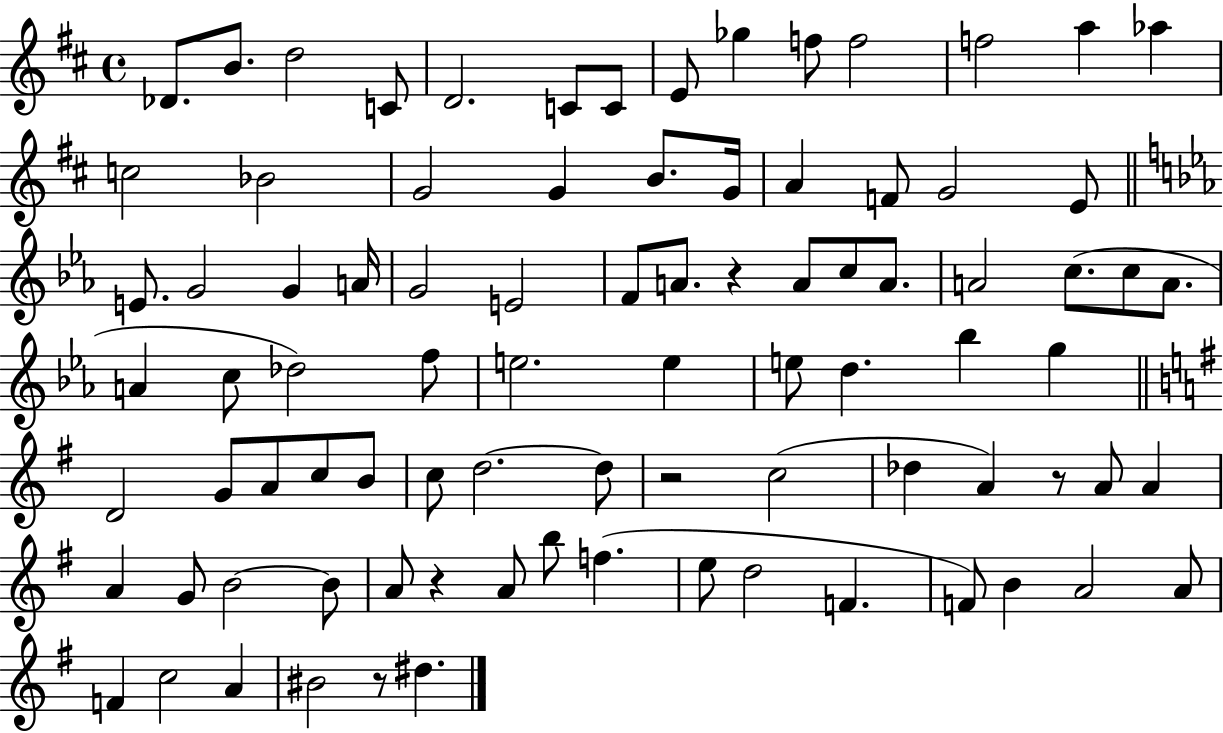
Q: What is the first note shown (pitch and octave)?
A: Db4